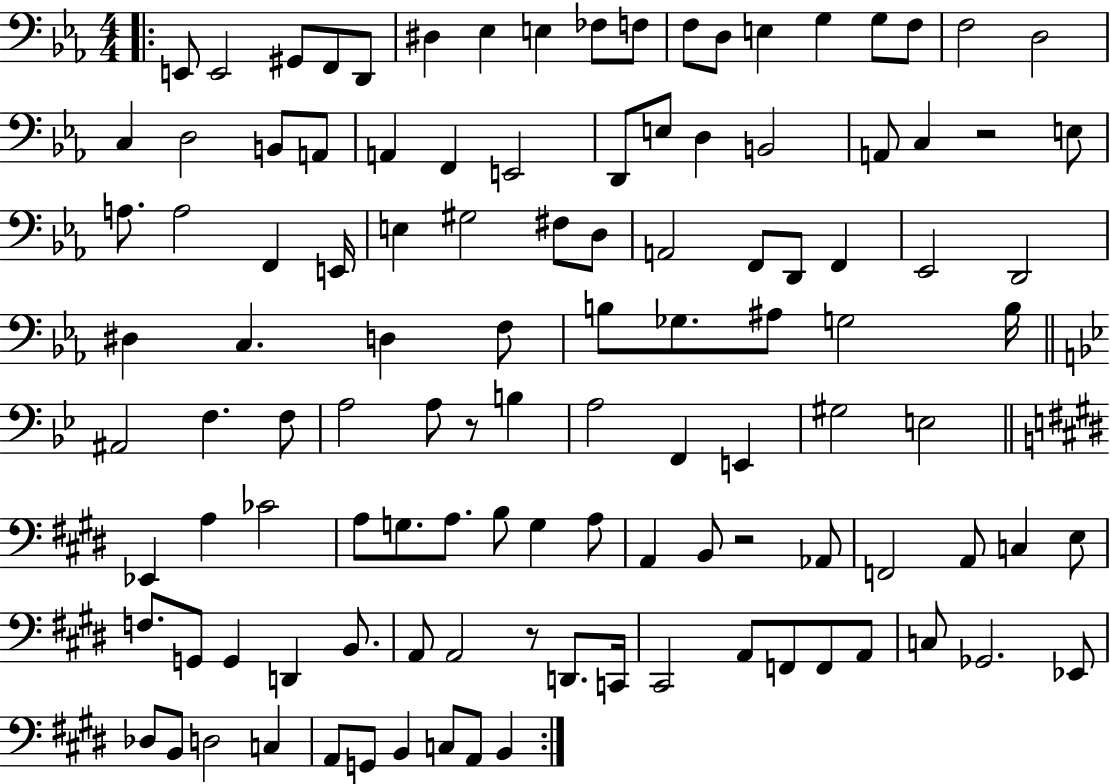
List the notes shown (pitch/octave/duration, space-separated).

E2/e E2/h G#2/e F2/e D2/e D#3/q Eb3/q E3/q Fb3/e F3/e F3/e D3/e E3/q G3/q G3/e F3/e F3/h D3/h C3/q D3/h B2/e A2/e A2/q F2/q E2/h D2/e E3/e D3/q B2/h A2/e C3/q R/h E3/e A3/e. A3/h F2/q E2/s E3/q G#3/h F#3/e D3/e A2/h F2/e D2/e F2/q Eb2/h D2/h D#3/q C3/q. D3/q F3/e B3/e Gb3/e. A#3/e G3/h B3/s A#2/h F3/q. F3/e A3/h A3/e R/e B3/q A3/h F2/q E2/q G#3/h E3/h Eb2/q A3/q Cb4/h A3/e G3/e. A3/e. B3/e G3/q A3/e A2/q B2/e R/h Ab2/e F2/h A2/e C3/q E3/e F3/e. G2/e G2/q D2/q B2/e. A2/e A2/h R/e D2/e. C2/s C#2/h A2/e F2/e F2/e A2/e C3/e Gb2/h. Eb2/e Db3/e B2/e D3/h C3/q A2/e G2/e B2/q C3/e A2/e B2/q